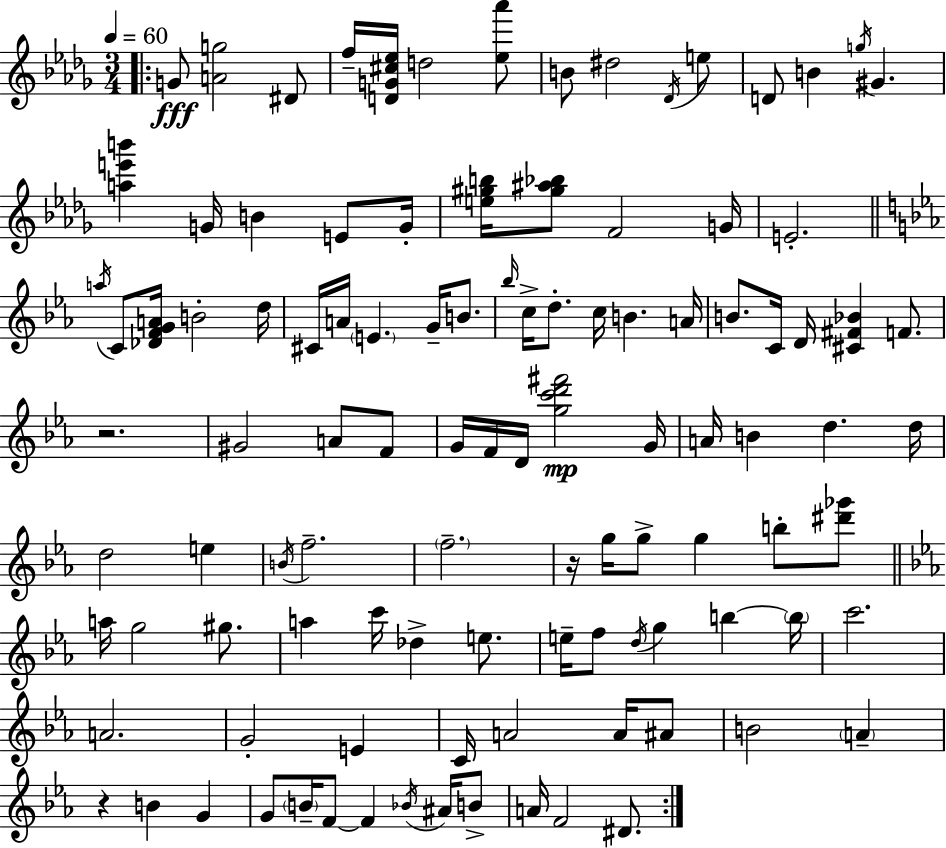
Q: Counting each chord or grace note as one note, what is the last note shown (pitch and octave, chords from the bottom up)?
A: D#4